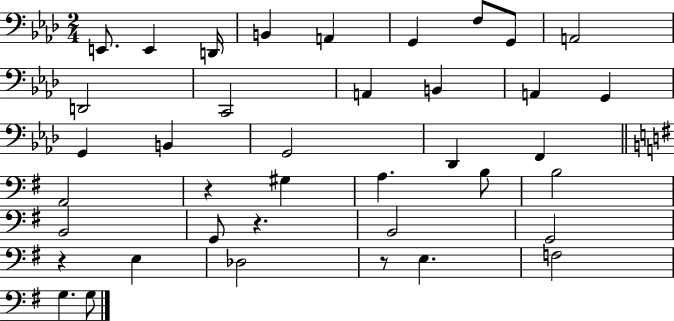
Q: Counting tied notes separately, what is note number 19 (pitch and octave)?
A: Db2